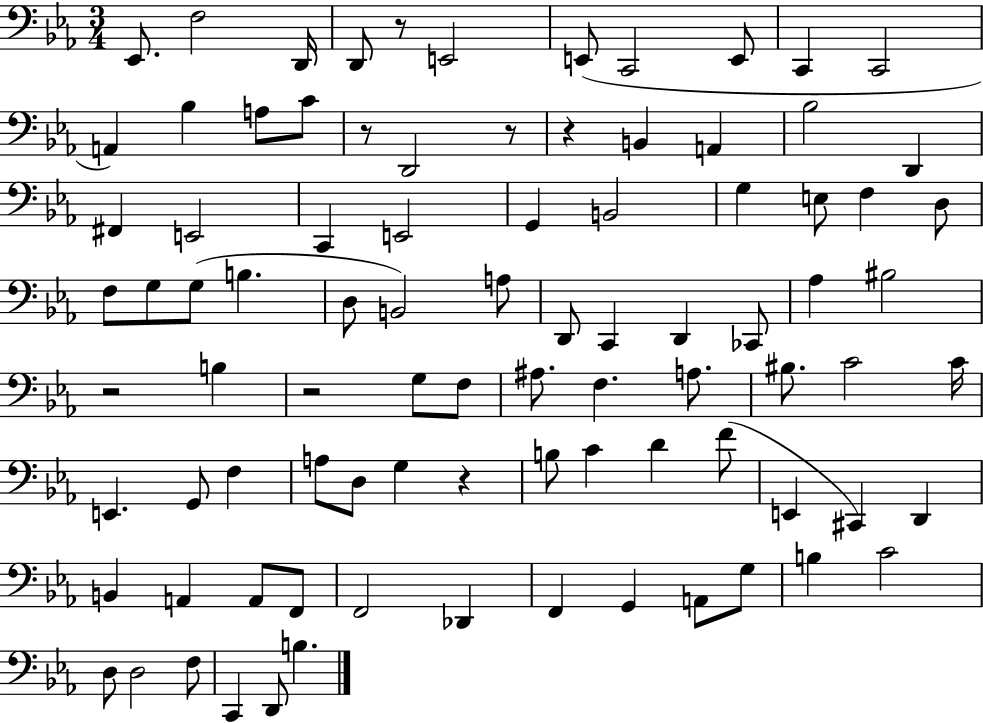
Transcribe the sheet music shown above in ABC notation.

X:1
T:
M:3/4
L:1/8
K:Eb clef=bass
E,,3/2 F,4 D,,/2 | D,, z =E,,4 | (=E,, C,,4 =E,, | C,,2 C,,4 |
=A,,2) B,2 =A, C | z D,,4 z | z2 =B,,2 =A,,2 | B,4 D,,2 |
^F,,2 =E,,4 | C,,2 =E,,4 | G,,2 =B,,4 | G,2 =E, F,2 D, |
F, G, (G, =B,3 | D, =B,,4) =A, | D,, C,,2 D,,2 _C,, | A,2 ^B,4 |
z4 =B,2 | z4 G, F, | ^A,3/2 F,3 =A,3/2 | ^B,3/2 C4 C/2 |
=E,,3 G,, F,2 | =A, D, G,2 z2 | =B, C2 D2 (F | =E,,2 ^C,,2) D,,2 |
=B,,2 =A,,2 =A,, F,, | F,,4 _D,,2 | F,,2 G,,2 =A,, G, | =B,2 C4 |
D, D,4 F, | C,,2 D,, =B,3 |]